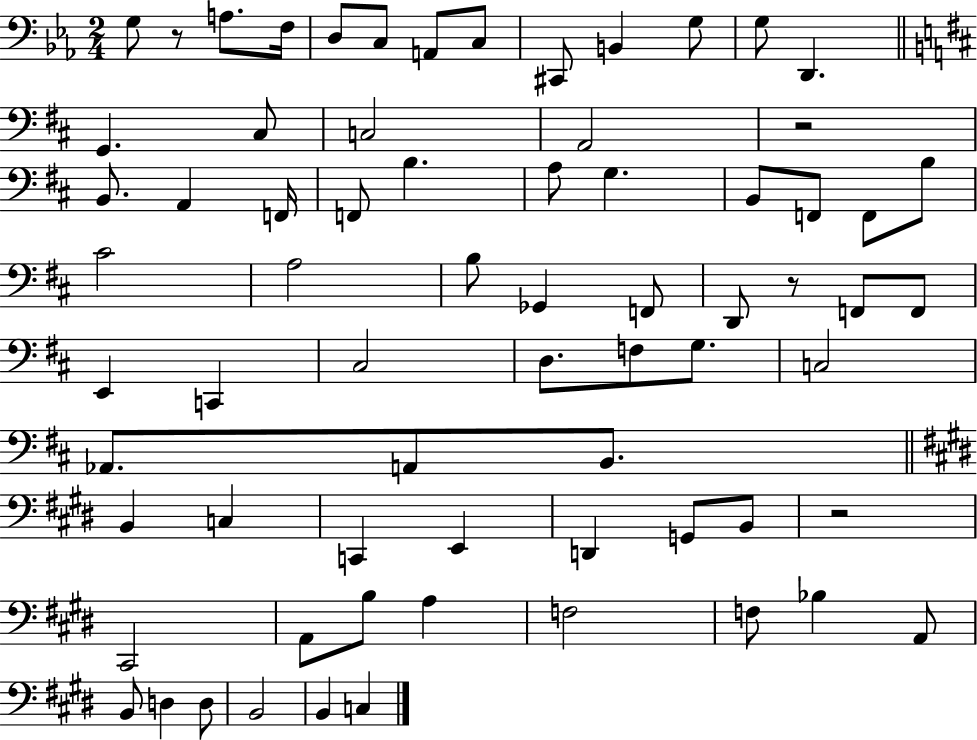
{
  \clef bass
  \numericTimeSignature
  \time 2/4
  \key ees \major
  g8 r8 a8. f16 | d8 c8 a,8 c8 | cis,8 b,4 g8 | g8 d,4. | \break \bar "||" \break \key d \major g,4. cis8 | c2 | a,2 | r2 | \break b,8. a,4 f,16 | f,8 b4. | a8 g4. | b,8 f,8 f,8 b8 | \break cis'2 | a2 | b8 ges,4 f,8 | d,8 r8 f,8 f,8 | \break e,4 c,4 | cis2 | d8. f8 g8. | c2 | \break aes,8. a,8 b,8. | \bar "||" \break \key e \major b,4 c4 | c,4 e,4 | d,4 g,8 b,8 | r2 | \break cis,2 | a,8 b8 a4 | f2 | f8 bes4 a,8 | \break b,8 d4 d8 | b,2 | b,4 c4 | \bar "|."
}